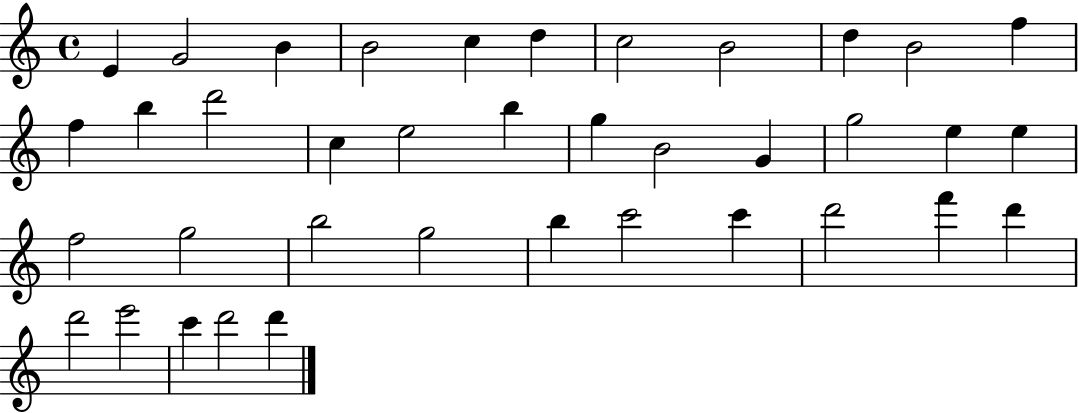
X:1
T:
M:C
L:1/8
K:C
E2 G4 B2 | B4 c2 d2 | c4 B4 | d2 B4 f2 |
f2 b2 d'4 | c2 e4 b2 | g2 B4 G2 | g4 e2 e2 |
f4 g4 | b4 g4 | b2 c'4 c'2 | d'4 f'2 d'2 |
d'4 e'4 | c'2 d'4 d'2 |]